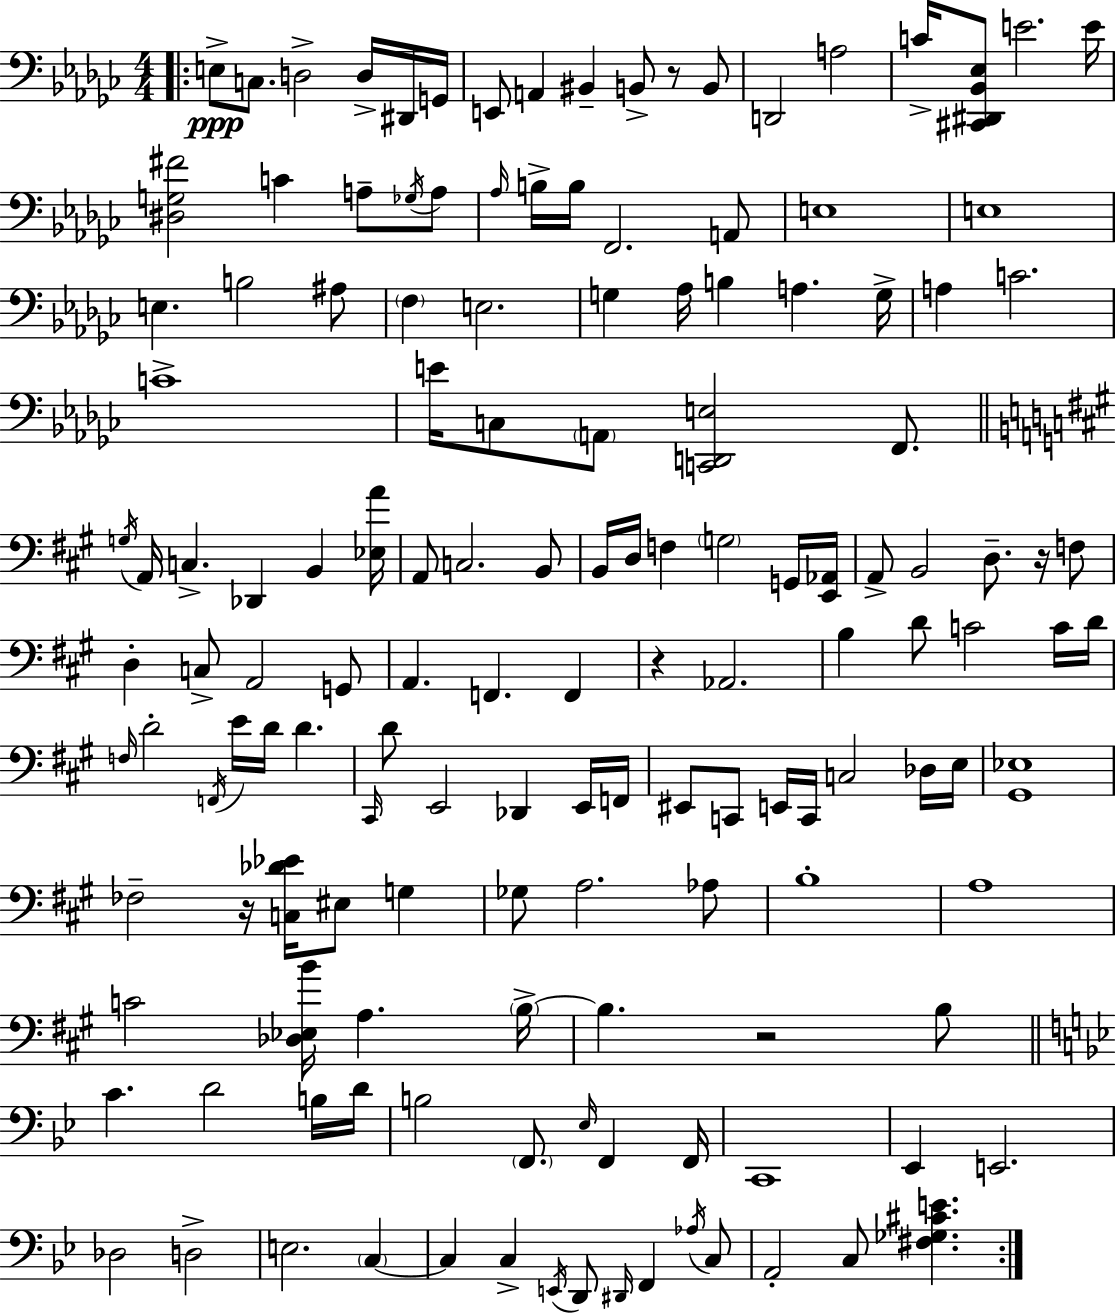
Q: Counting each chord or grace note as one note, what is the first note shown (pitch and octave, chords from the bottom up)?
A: E3